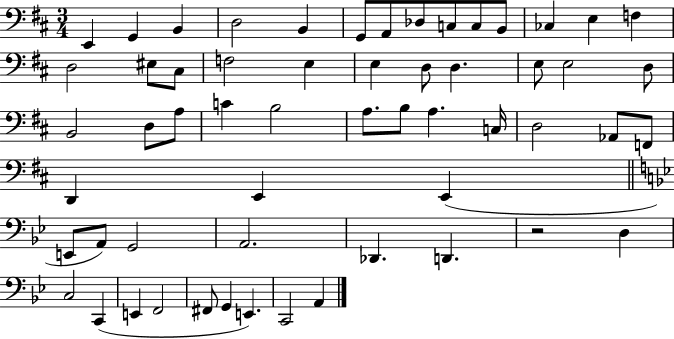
X:1
T:
M:3/4
L:1/8
K:D clef=bass
E,,2 G,,2 B,,2 | D,4 B,,2 | G,, A,, _D, =C, =C, B,, | _C,2 E,2 =F,2 |
D,4 ^E, C, | =F,4 E,2 | E,2 D, D,3 | E, E,4 D, |
B,,4 D, A, | =C2 B,4 | A,3/2 B, A,3 =C,/2 | D,4 _A,, =F,, |
D,,2 E,,2 (E,,2 ||
K:Bb clef=bass
=E,, A,,) G,,4 | A,,6 | _D,,3 =D,,3 | z4 D,2 |
C,4 (C,,2 | =E,,2 F,,4 | ^F,, G,,2 =E,,3) | C,,4 A,,2 |]